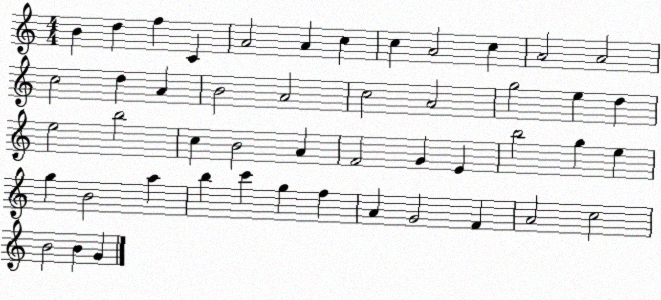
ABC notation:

X:1
T:
M:4/4
L:1/8
K:C
B2 d2 f2 C2 | A4 A2 c2 | c2 A4 c2 | A4 A4 |
c4 d2 A2 | B4 A4 | c4 A4 | g4 e2 d2 |
e4 b4 | c2 B4 A2 | F4 G2 E2 | b4 g2 e2 |
g2 B4 a2 | b2 c'2 g2 f2 | A2 G4 F2 | A4 c4 |
B4 B2 G2 |]